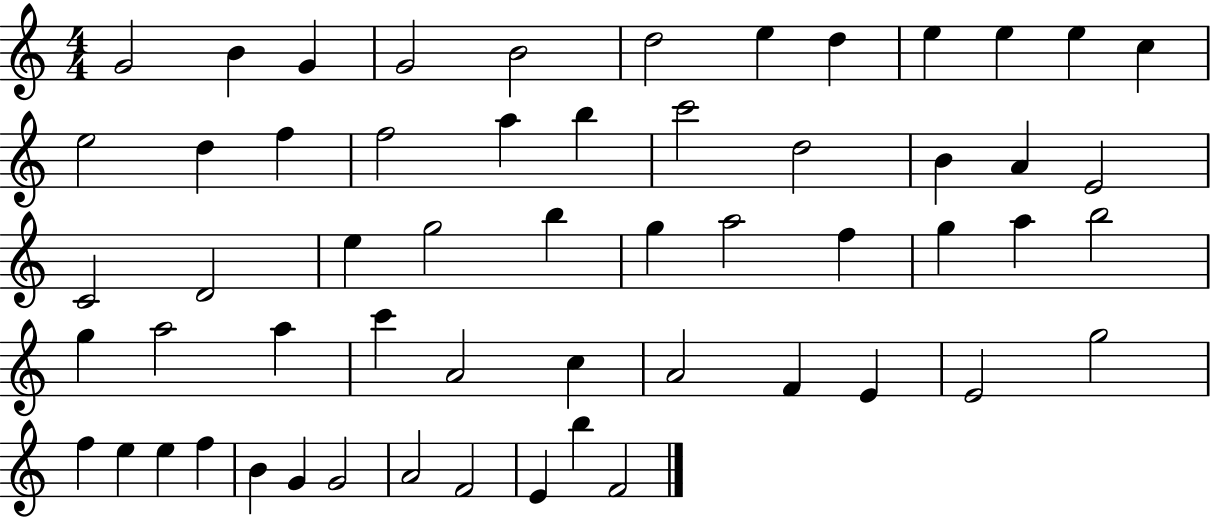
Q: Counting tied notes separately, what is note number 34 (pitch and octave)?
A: B5